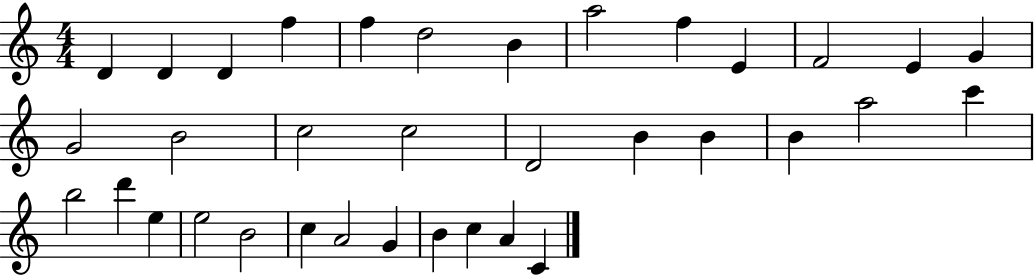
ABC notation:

X:1
T:
M:4/4
L:1/8
K:C
D2 D2 D2 f2 | f2 d4 B2 | a4 f2 E2 | F4 E2 G2 |
G4 B4 | c4 c4 | D4 B2 B2 | B2 a4 c'2 |
b4 d'2 e2 | e4 B4 | c2 A4 G2 | B2 c2 A2 C2 |]